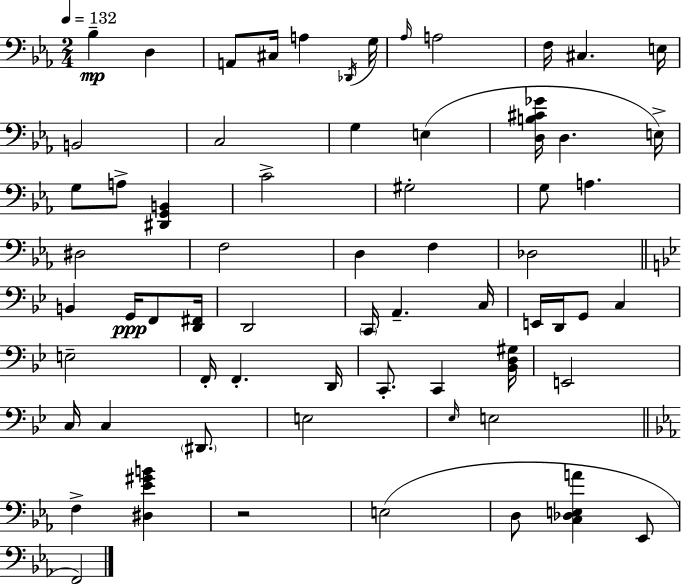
{
  \clef bass
  \numericTimeSignature
  \time 2/4
  \key ees \major
  \tempo 4 = 132
  bes4--\mp d4 | a,8 cis16 a4 \acciaccatura { des,16 } g16 | \grace { aes16 } a2 | f16 cis4. e16 | \break b,2 | c2 | g4 e4( | <d b cis' ges'>16 d4. e16->) | \break g8 a8-> <dis, g, b,>4 | c'2-> | gis2-. | g8 a4. | \break dis2 | f2 | d4 f4 | des2 | \break \bar "||" \break \key bes \major b,4 g,16\ppp f,8 <d, fis,>16 | d,2 | \parenthesize c,16 a,4.-- c16 | e,16 d,16 g,8 c4 | \break e2-- | f,16-. f,4.-. d,16 | c,8.-. c,4 <bes, d gis>16 | e,2 | \break c16 c4 \parenthesize dis,8. | e2 | \grace { ees16 } e2 | \bar "||" \break \key ees \major f4-> <dis ees' gis' b'>4 | r2 | e2( | d8 <c des e a'>4 ees,8 | \break f,2) | \bar "|."
}